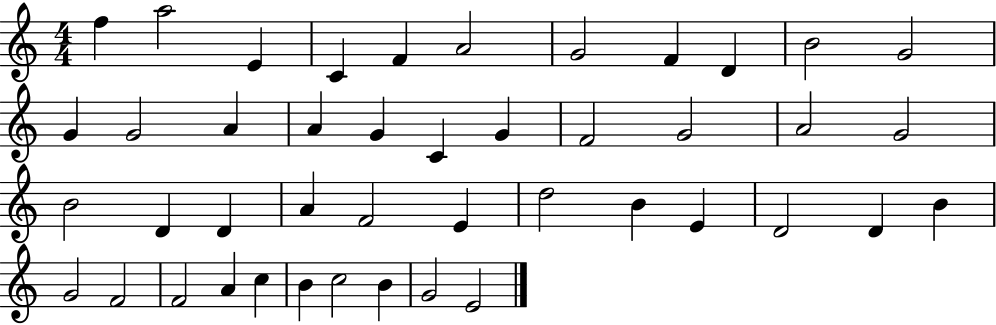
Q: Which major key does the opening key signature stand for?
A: C major